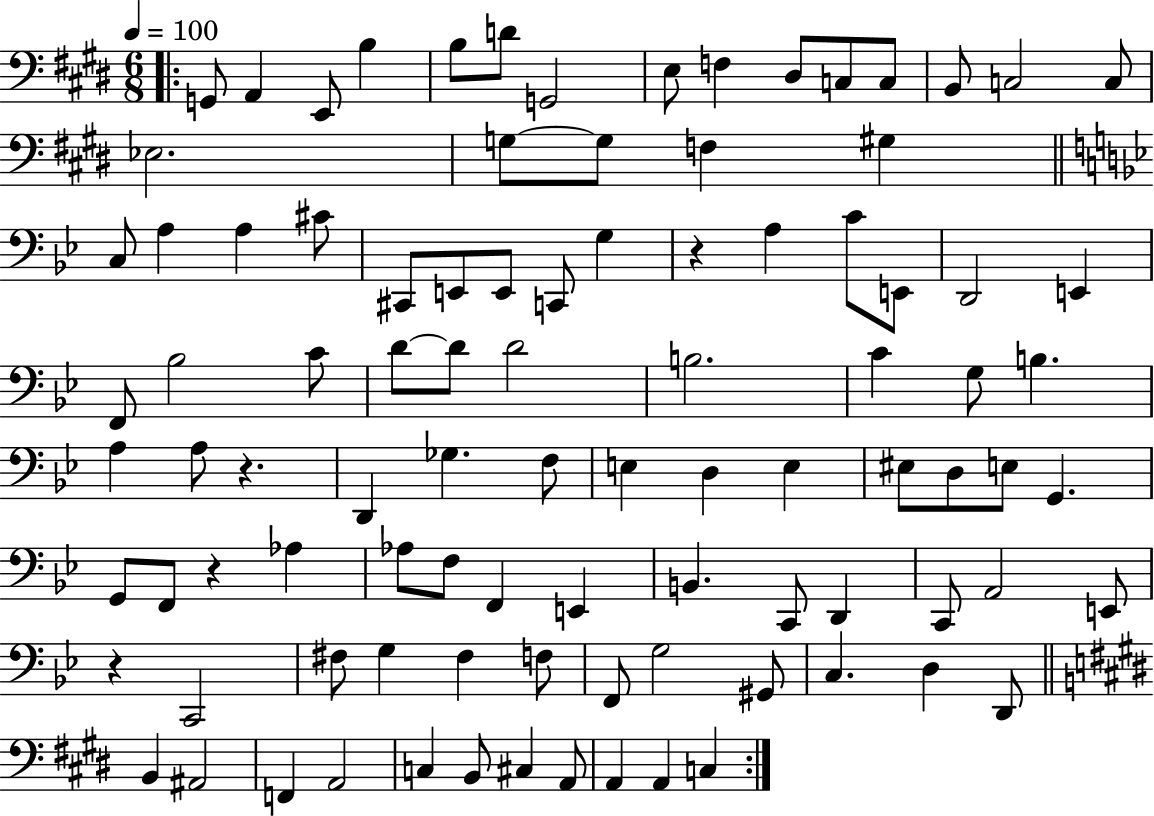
X:1
T:
M:6/8
L:1/8
Q:1/4=100
K:E clef=bass
|: =G,, A,,2 E,, B,2 | B, =D =G,,4 | E, =F,2 D, =C, =C, | B,, =C,4 =C, |
_E,6 | =G,- =G, =F,2 ^G,2 ||
K:Gm clef=bass
C, A,2 A,2 ^C | ^C,, =E,, =E,, =C,, G,2 | z2 A,2 C =E,, | D,,4 =E,,2 |
F,, B,4 C | D- D D4 | =B,6 | C2 G, =B,3 |
A,2 A, z3 | D,,2 _G,3 F, | =E,2 D,2 =E,2 | ^E, D, =E, G,,3 |
G,, F,, z2 _A,2 | _A, F, F,,2 =E,,2 | =B,,3 C,, D,,2 | C,, A,,4 =E,, |
z2 C,,4 | ^F, G,2 ^F,2 =F, | F,, G,4 ^G,, | C,3 D,2 D,, ||
K:E clef=bass
B,,2 ^A,,4 | =F,,2 A,,4 | =C,2 B,, ^C,2 A,, | A,,2 A,,2 =C,2 :|